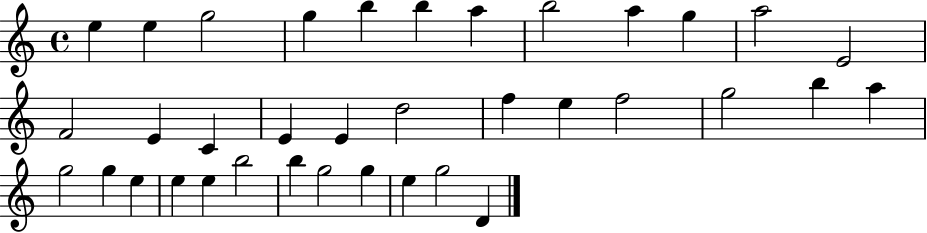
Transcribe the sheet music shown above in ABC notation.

X:1
T:
M:C
L:1/8
K:C
e2 e2 g4 | g2 b2 b2 a2 | b4 a2 g2 | a4 E4 |
F4 E2 C2 | E2 E2 d4 | f2 e2 f4 | g4 b2 a2 |
g4 g2 e2 | e2 e2 b4 | b2 g4 g2 | e2 g4 D2 |]